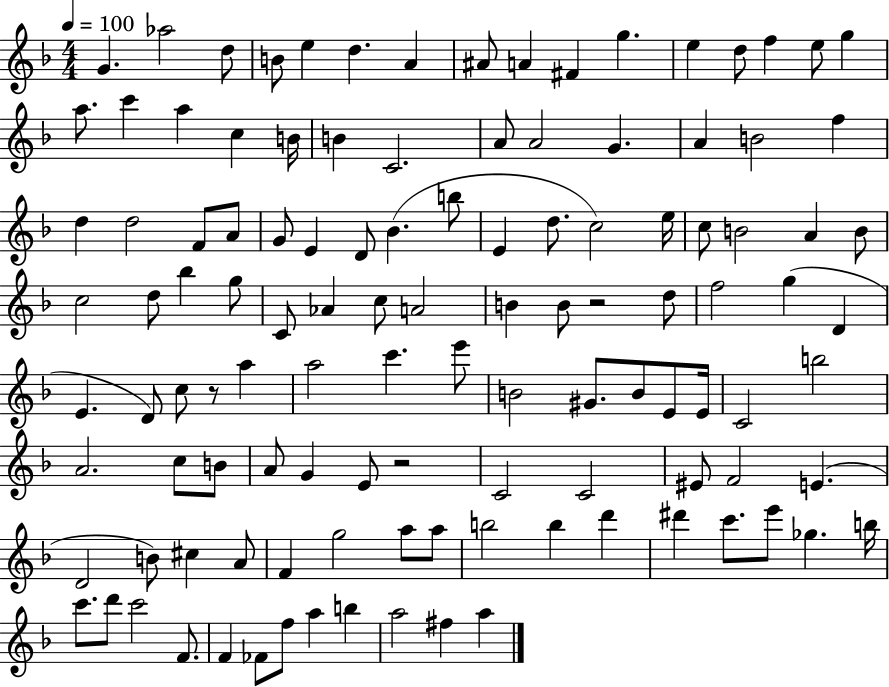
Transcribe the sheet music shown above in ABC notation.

X:1
T:
M:4/4
L:1/8
Q:1/4=100
K:F
G3 _a4 d | =B e2 d3 A2 | ^A =A2 ^F2 g3 | e2 d f2 e g2 |
a3/2 c'2 a2 c2 =B/2 | =B2 C6 | A A4 G3 | A2 =B4 f2 |
d2 d4 F A | G E2 D (B3 =b | E2 d3/2 c4) e/2 | c =B4 A2 =B |
c4 d b2 g | C _A2 c =A4 | =B2 =B z4 d | f4 (g2 D2 |
E3 D) c z a2 | a4 c'3 e' | =B4 ^G3/2 =B E E/2 | C4 =b4 |
A6 c =B | A G2 E z4 | C4 C4 | ^E F4 (=E3 |
D4 =B) ^c2 A | F2 g4 a a | =b4 =b2 d'2 | ^d'2 c'3/2 e' _g3 =b/2 |
c'3/2 d' c'4 F3/2 | F2 _F =f a2 =b2 | a4 ^f2 a2 |]